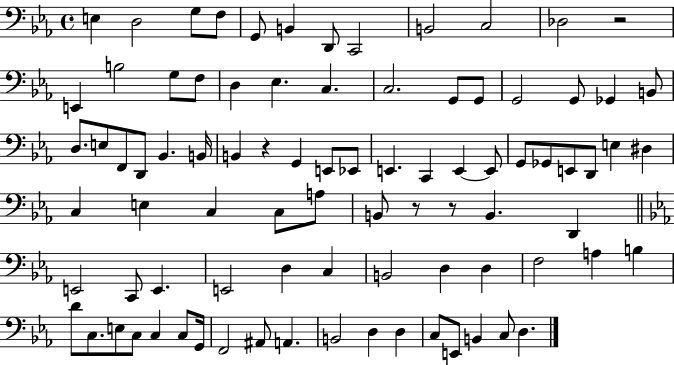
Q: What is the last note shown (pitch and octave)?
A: D3